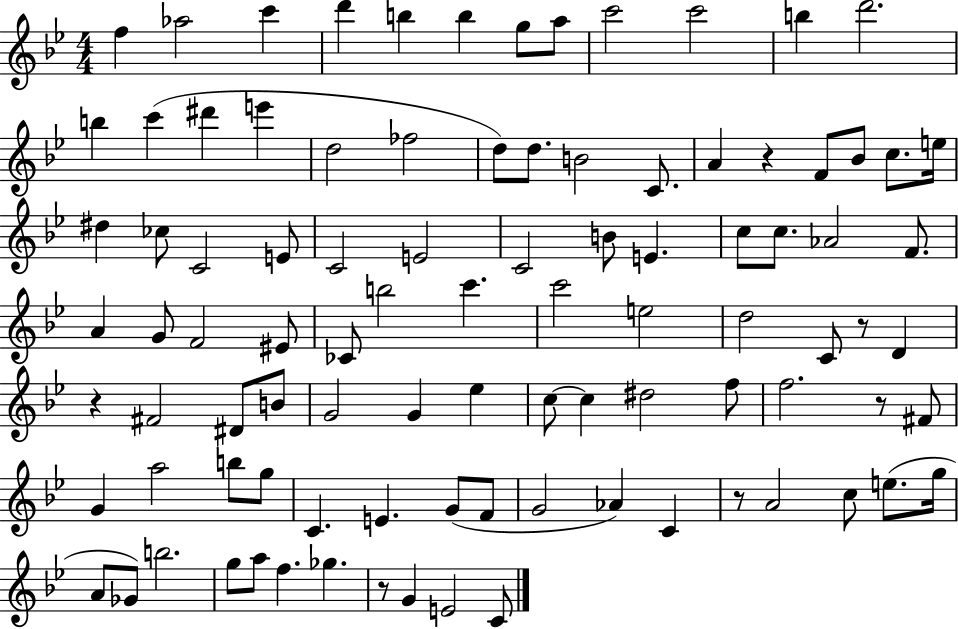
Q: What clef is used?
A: treble